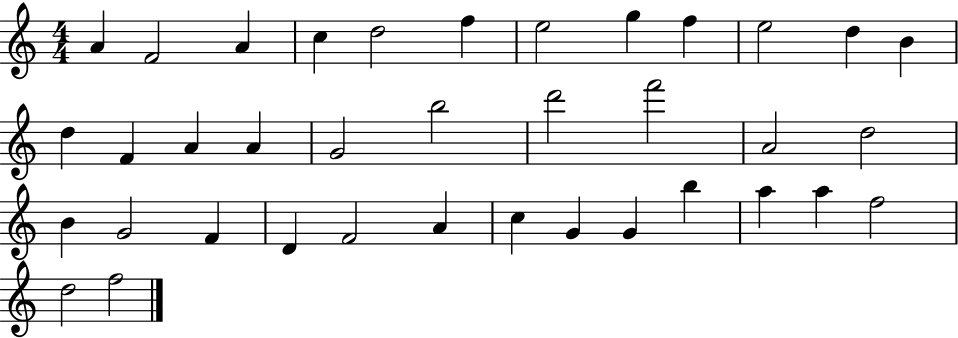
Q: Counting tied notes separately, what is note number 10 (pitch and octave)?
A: E5